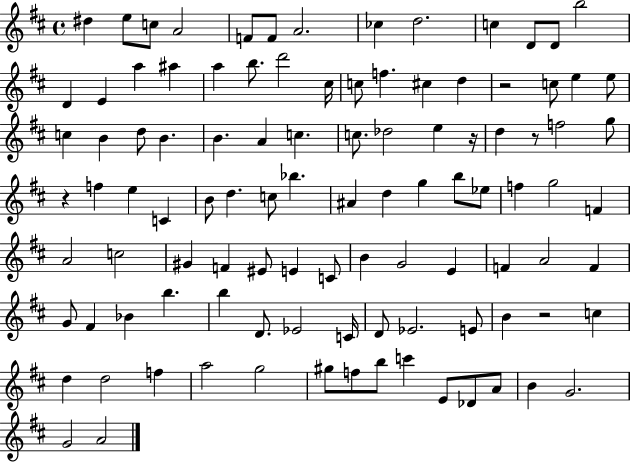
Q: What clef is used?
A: treble